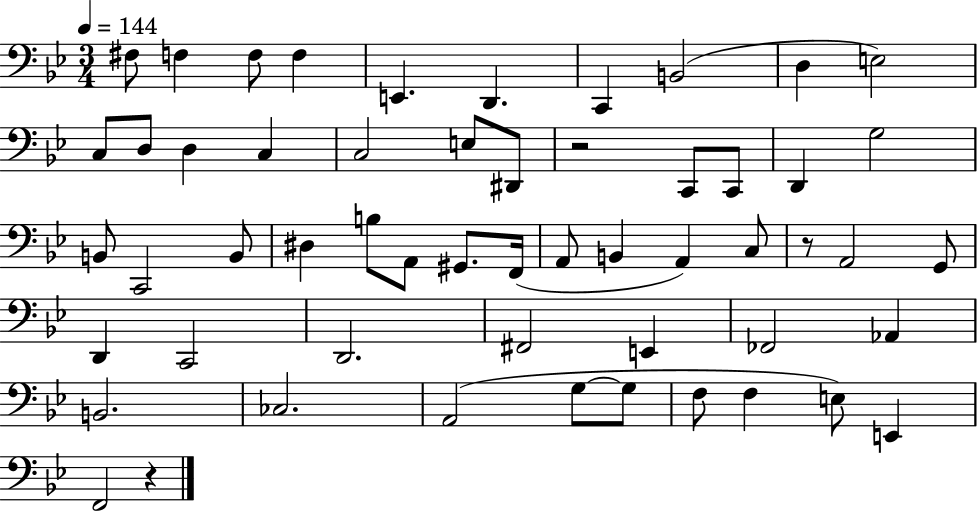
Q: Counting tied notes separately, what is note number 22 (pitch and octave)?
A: B2